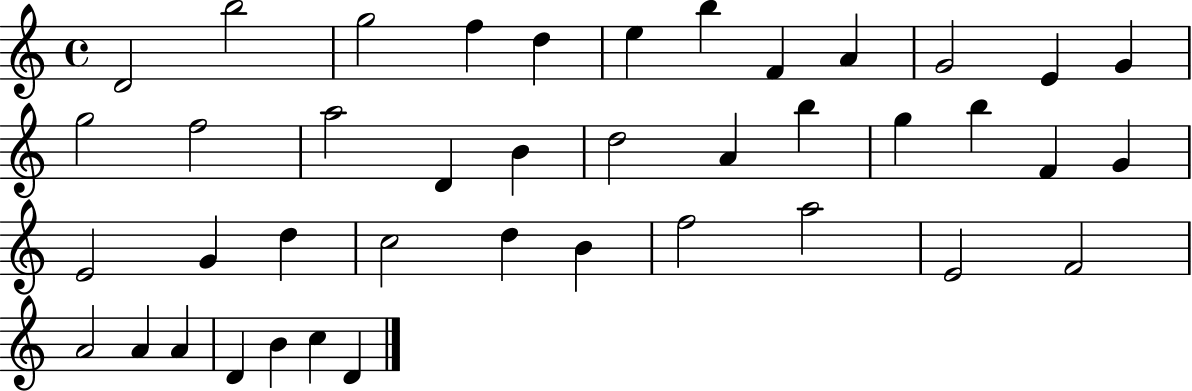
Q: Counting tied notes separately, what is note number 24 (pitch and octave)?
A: G4